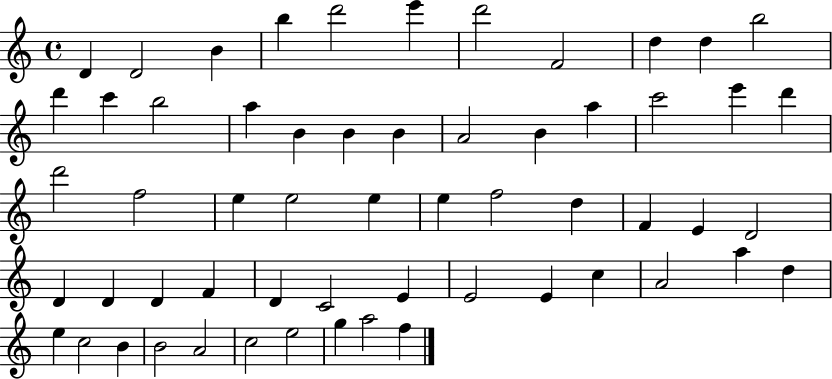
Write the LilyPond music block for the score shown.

{
  \clef treble
  \time 4/4
  \defaultTimeSignature
  \key c \major
  d'4 d'2 b'4 | b''4 d'''2 e'''4 | d'''2 f'2 | d''4 d''4 b''2 | \break d'''4 c'''4 b''2 | a''4 b'4 b'4 b'4 | a'2 b'4 a''4 | c'''2 e'''4 d'''4 | \break d'''2 f''2 | e''4 e''2 e''4 | e''4 f''2 d''4 | f'4 e'4 d'2 | \break d'4 d'4 d'4 f'4 | d'4 c'2 e'4 | e'2 e'4 c''4 | a'2 a''4 d''4 | \break e''4 c''2 b'4 | b'2 a'2 | c''2 e''2 | g''4 a''2 f''4 | \break \bar "|."
}